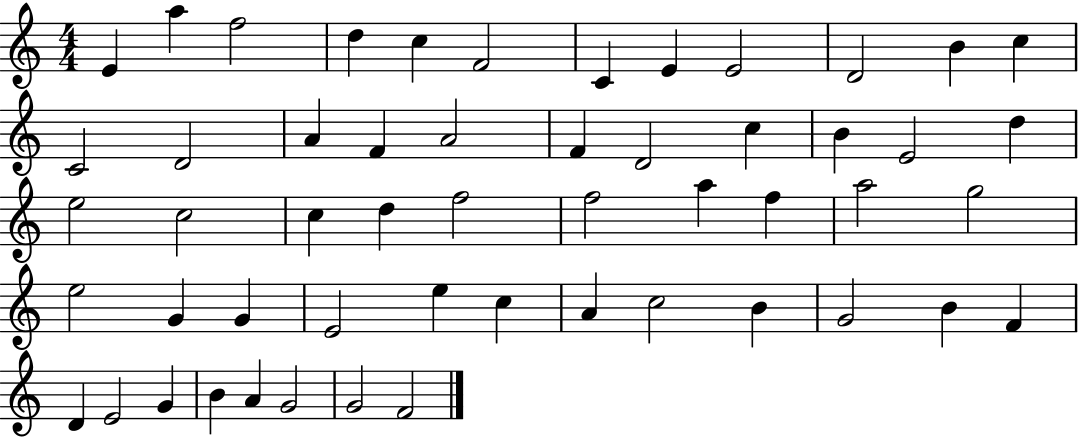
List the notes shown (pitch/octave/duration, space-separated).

E4/q A5/q F5/h D5/q C5/q F4/h C4/q E4/q E4/h D4/h B4/q C5/q C4/h D4/h A4/q F4/q A4/h F4/q D4/h C5/q B4/q E4/h D5/q E5/h C5/h C5/q D5/q F5/h F5/h A5/q F5/q A5/h G5/h E5/h G4/q G4/q E4/h E5/q C5/q A4/q C5/h B4/q G4/h B4/q F4/q D4/q E4/h G4/q B4/q A4/q G4/h G4/h F4/h